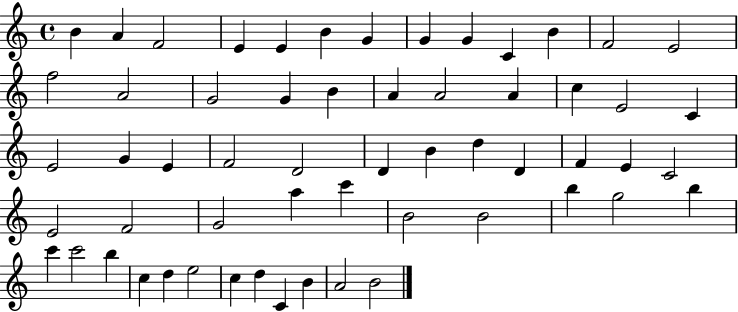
X:1
T:
M:C
L:1/8
K:C
B2 A2 F4 | E2 E2 B2 G2 | G2 G2 C2 B2 | F4 E4 |
f4 A4 | G4 G2 B2 | A2 A4 A2 | c2 E4 C2 |
E4 G2 E2 | F4 D4 | D2 B2 d2 D2 | F2 E2 C4 |
E4 F4 | G4 a2 c'2 | B4 B4 | b2 g4 b2 |
c'2 c'4 b2 | c2 d2 e4 | c2 d2 C2 B2 | A4 B4 |]